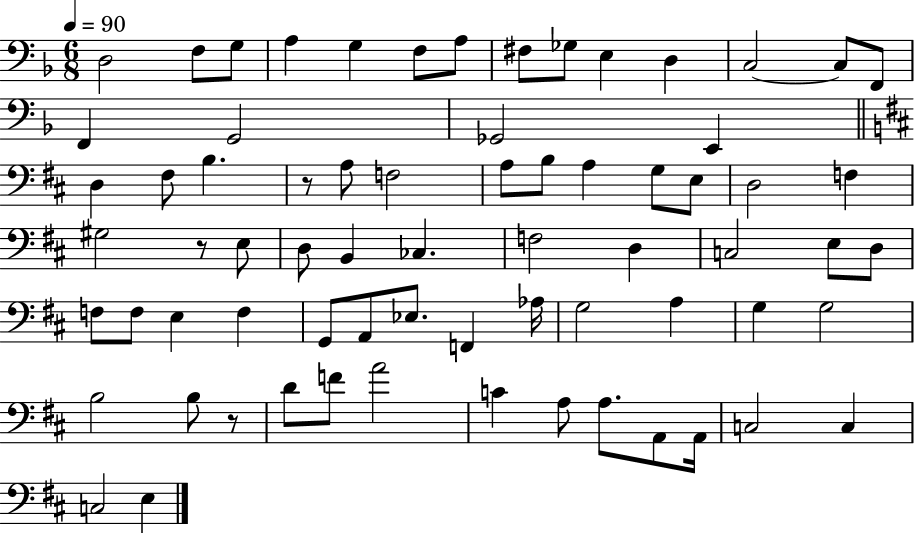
X:1
T:
M:6/8
L:1/8
Q:1/4=90
K:F clef=bass
D,4 F, G, | A,2 G,2 F, A, | ^F, _G, E,2 D,2 | C,4- C, F,, |
F,,2 G,,4 | _G,,4 E,,2 ||
K:D clef=bass
D,2 F, B,3 | z A, =F,4 | A, B, A,2 G, E, | D,4 =F,2 |
^G,4 z E, | D, B,,2 _C,3 | =F,4 D,2 | =C,4 E, D, |
=F, =F, E,2 =F,2 | G,, A,, _E,3/2 =F,,2 _A,/2 | G,4 A,2 | G,2 G,4 |
B,4 B, z | D =F A4 | =C2 A, A,3/2 A,, A,,/2 | =C,4 =C,2 |
=C,4 E,2 |]